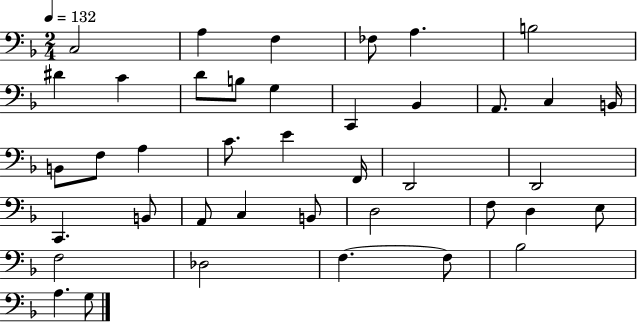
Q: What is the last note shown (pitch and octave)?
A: G3